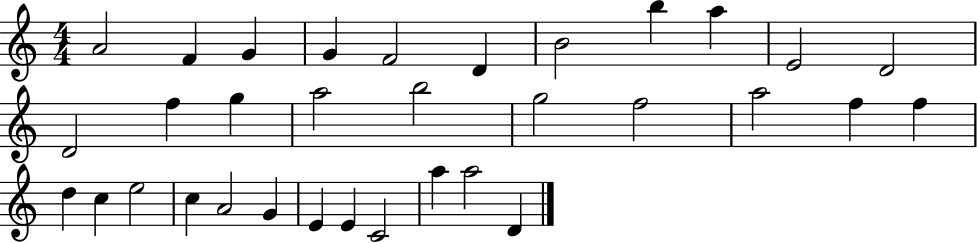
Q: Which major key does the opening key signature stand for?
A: C major